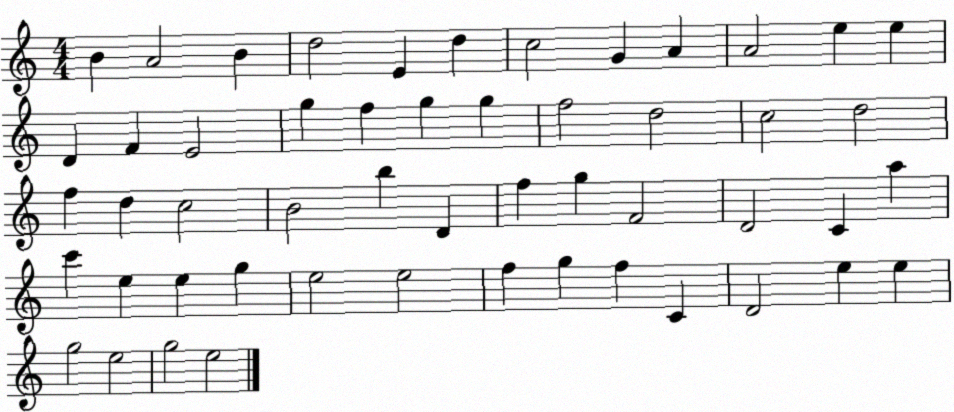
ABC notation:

X:1
T:
M:4/4
L:1/8
K:C
B2 A4 B2 | d4 E2 d2 | c4 G2 A2 | A4 e2 e2 |
D2 F2 E4 | g2 f2 g2 g2 | f4 d4 | c4 d4 |
f2 d2 c4 | B4 b2 D2 | f2 g2 F4 | D4 C2 a2 |
c'2 e2 e2 g2 | e4 e4 | f2 g2 f2 C2 | D4 e2 e2 |
g4 e4 | g4 e4 |]